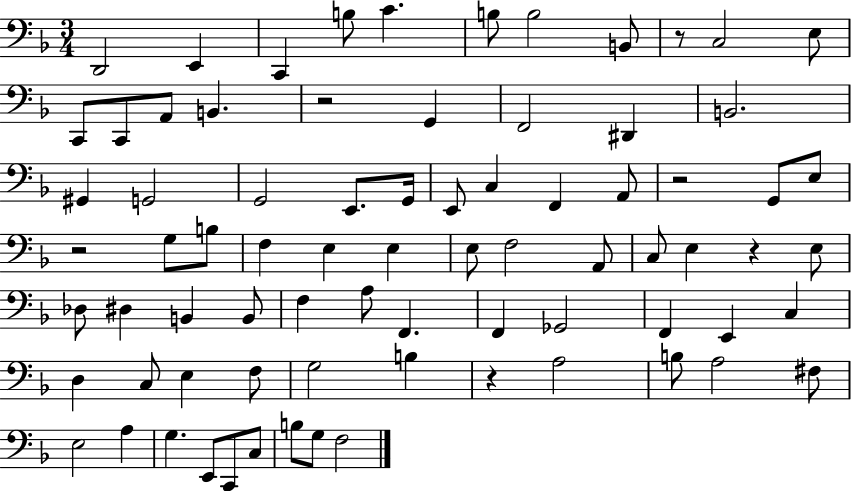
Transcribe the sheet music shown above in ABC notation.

X:1
T:
M:3/4
L:1/8
K:F clef=bass
D,,4 E,,2 | C,,2 =B, C3 | =B, =B,4 =B,, | z C,4 E, |
C,, C,, A,, =B,,3 | z4 G,,2 | F,,4 ^D,,2 | =B,,6 |
^G,,2 =G,,4 | G,,4 E,,3/2 G,,/2 | E,, C,2 F,,2 A,, | z4 G,, E, |
z4 G, =B, | F,2 E,2 E,2 | E, F,4 A,, | C, E,2 z2 E, |
_D, ^D,2 =B,,2 =B,, | F,2 A, F,,3 | F,,2 _G,,4 | F,,2 E,,2 C,2 |
D,2 C, E,2 F, | G,4 =B,2 | z2 A,4 | =B, A,4 ^F, |
E,4 A,2 | G,3 E,, C,, C, | =B, G, F,4 |]